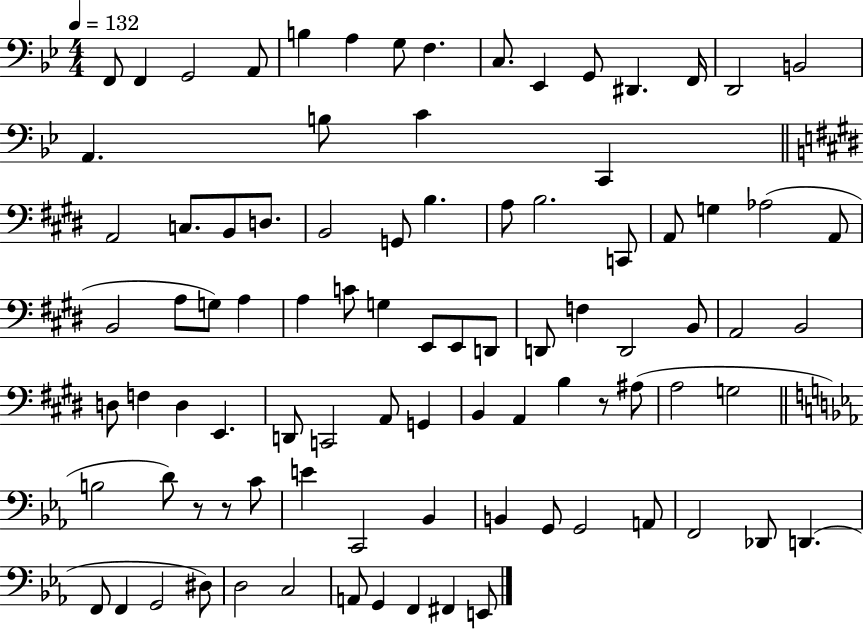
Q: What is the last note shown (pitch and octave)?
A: E2